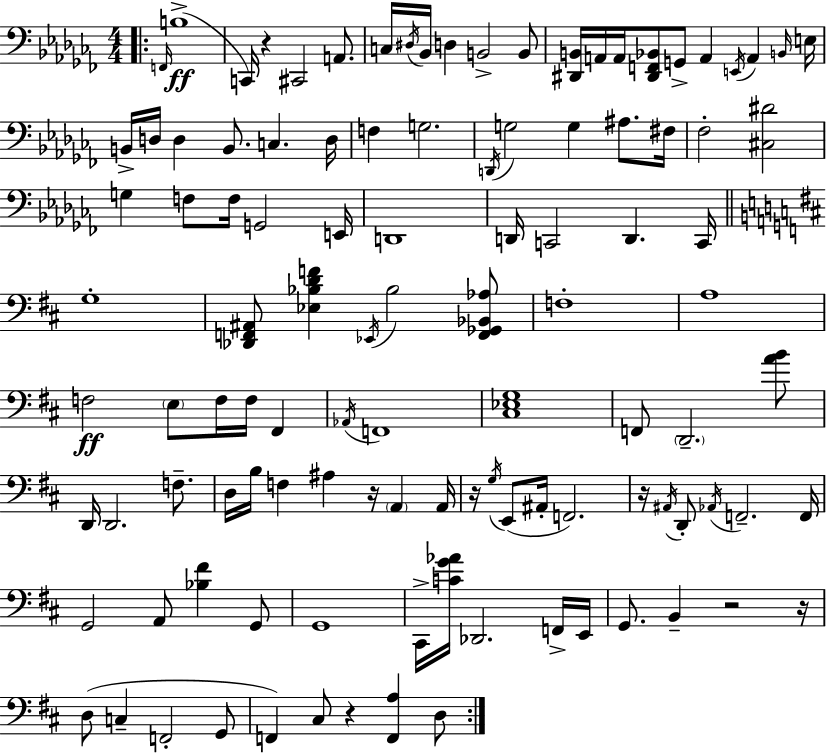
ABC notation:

X:1
T:
M:4/4
L:1/8
K:Abm clef=bass
|: {=F,,/2} (!ff!!accent!=B,8 | =C,,/2) z2 ^C,,4 =A,,3/2 | =C,/2 {/^D,/2} B,,/2 =D,2 !accent!=B,,4 =B,, | [^D,,=B,,]/2 =A,,/2 =A,,/2 [^D,,=F,,_B,,] !accent!=G,, =A,,2 {/=E,,/2} =A,,2 {=B,,/2} =E,/2 |
!accent!=B,,/2 =D,/2 =D,2 =B,,3/2 =C,3 =D,/2 | =F,2 =G,6 | {/=D,,/2} =G,4 =G,2 ^A,3/2 ^F,/2 | .F,4 [^C,^D]4 |
=G,2 =F, =F,/2 =G,,4 =E,,/2 | =D,,8 | =D,,/2 =C,,4 =D,,3 =C,,/2 ||
K:Bm clef=bass
.G,8 | [_D,,=F,,^A,,] [_E,_B,=D=F]2 {/_E,,/2} _B,4 [=F,,_G,,_B,,_A,] | .=F,8 | A,8 |
!ff!=F,4 E, =F,/2 =F,/2 ^F,,2 | {/_A,,/2} =F,,8 | [C,_E,G,]8 | =F,, !tenuto!D,,6 [AB] |
D,,/2 D,,6 !tenuto!=F,3/2 | D,/2 B,/2 =F,2 ^A,2 z/2 =A,,2 =A,,/2 | z/2 {/G,/2} (E,, .^A,,/2 =F,,6) | z/2 {/^A,,/2} .D,, {/_A,,/2} !tenuto!=F,,6 =F,,/2 |
G,,4 A,, [_B,F]2 G,, | G,,8 | !accent!C,,/2 [=CG_A]/2 _D,,6 !accent!=F,,/2 E,,/2 | G,,3/2 !tenuto!B,,2 z4 z/2 |
(D, !tenuto!=C,2 .=F,,4 G,, | =F,,2) C, z2 [=F,,A,]2 D, :|